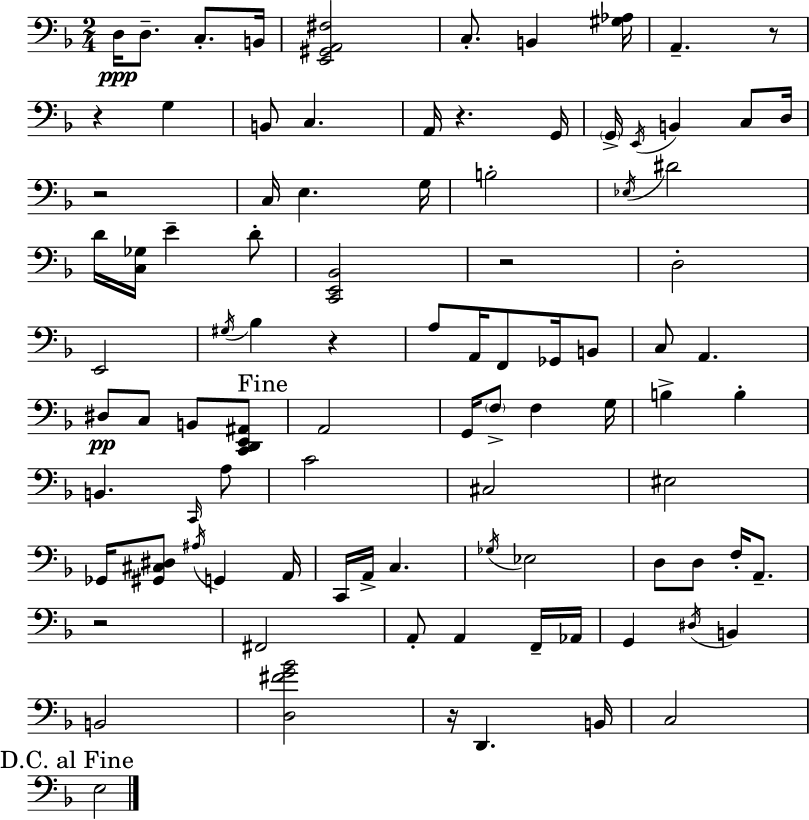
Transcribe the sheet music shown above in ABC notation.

X:1
T:
M:2/4
L:1/8
K:F clef=bass
!ppp!D,/2 !tenuto!D,3/2 .C,3/2 =B,,/2 | [E,,^G,,A,,^F,]4 | .C,3/2 =B,,2 [^G,_A,]/2 | !tenuto!A,,3 z |
z2 G,2 | =B,, C,3 | A,,/2 z3 G,,/2 | !accent!G,,/2 {/E,,/2} =B,,2 C, D,/2 |
z4 | C,/2 E,3 G,/2 | .=B,4 | {/_E,/2} ^D4 |
D/2 [C,_G,]/2 !tenuto!E2 .D | [C,,E,,B,,]4 | z4 | .D,4 |
E,,4 | {/^G,/2} B,2 z2 | A, A,,/2 F,, _G,,/2 =B,, | C, A,,3 |
!pp!^D, C, =B,, [C,,=D,,E,,^A,,] "^Fine"| A,,4 | G,,/2 !accent!F, F,2 G,/2 | !accent!=B,2 .=B,2 |
=B,,3 {C,,/2} A, | C4 | ^C,4 | ^E,4 |
_G,,/2 [^G,,^C,^D,] {/^A,/2} =G,,2 =A,,/2 | C,,/2 !accent!A,,/2 C,3 | {/_G,/2} _E,4 | D, D, .F,/2 !tenuto!A,,3/2 |
z4 | ^F,,4 | .A,, A,,2 !tenuto!F,,/2 _A,,/2 | G,,2 {/^D,/2} =B,,2 |
=B,,4 | [D,^FGB]4 | z/2 D,,3 =B,,/2 | C,4 |
E,4 "^D.C. al Fine"|]